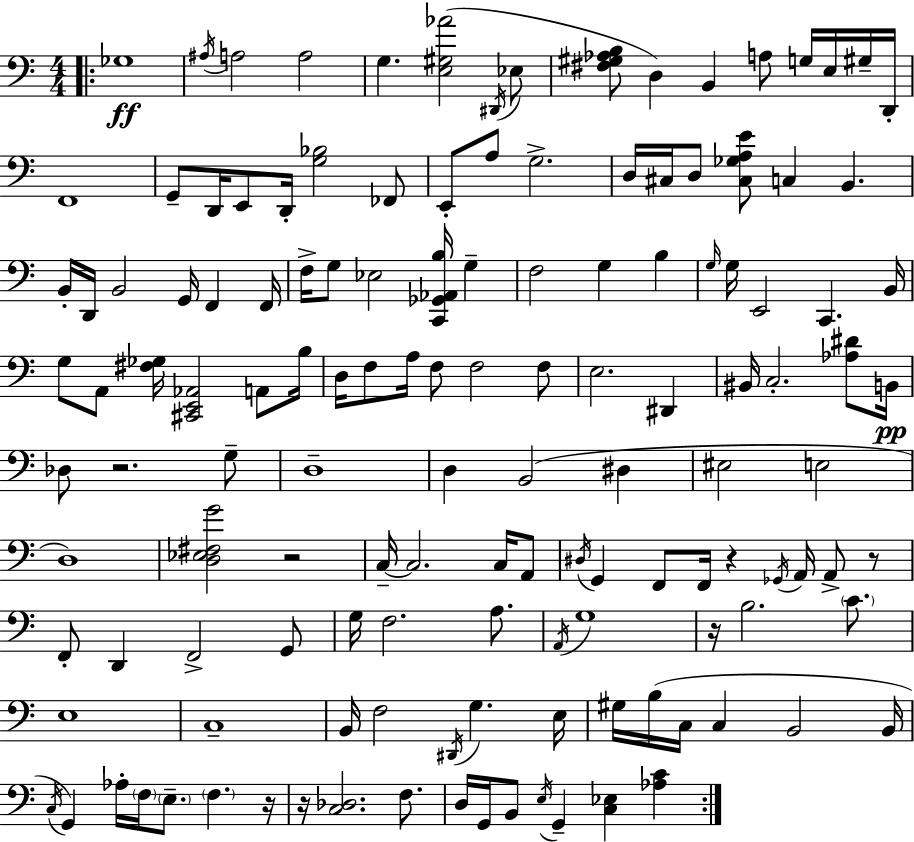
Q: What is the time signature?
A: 4/4